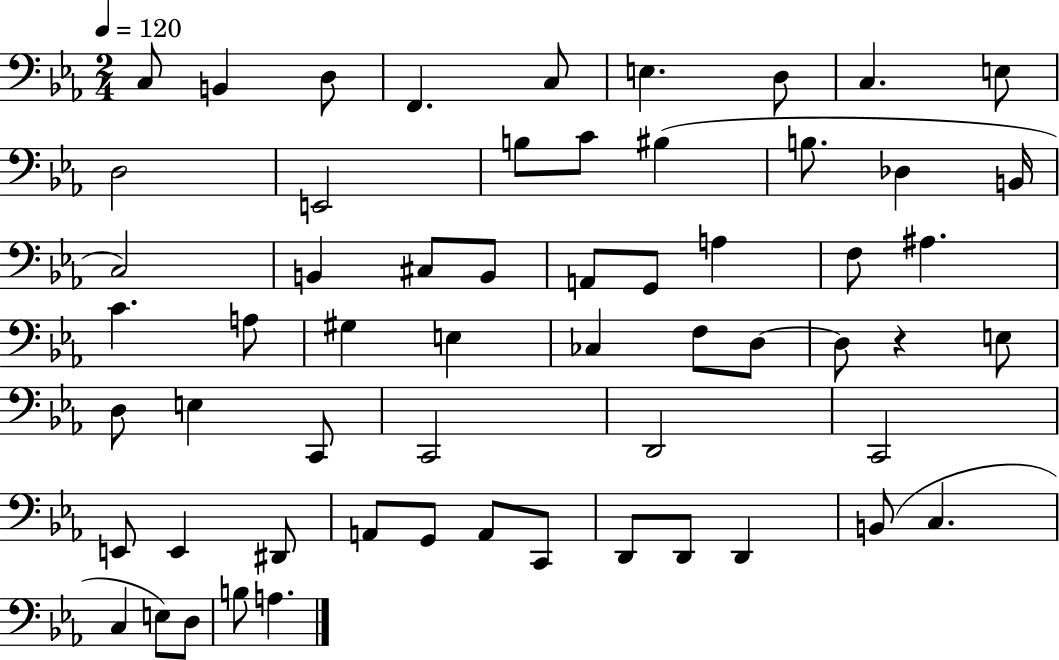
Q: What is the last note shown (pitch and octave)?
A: A3